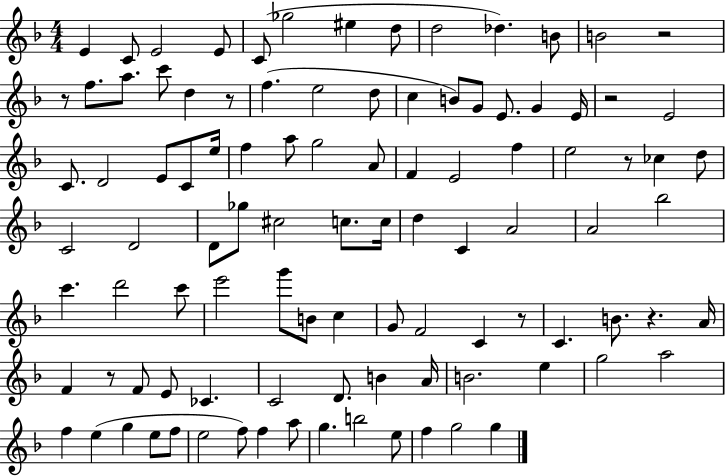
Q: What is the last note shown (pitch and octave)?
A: G5